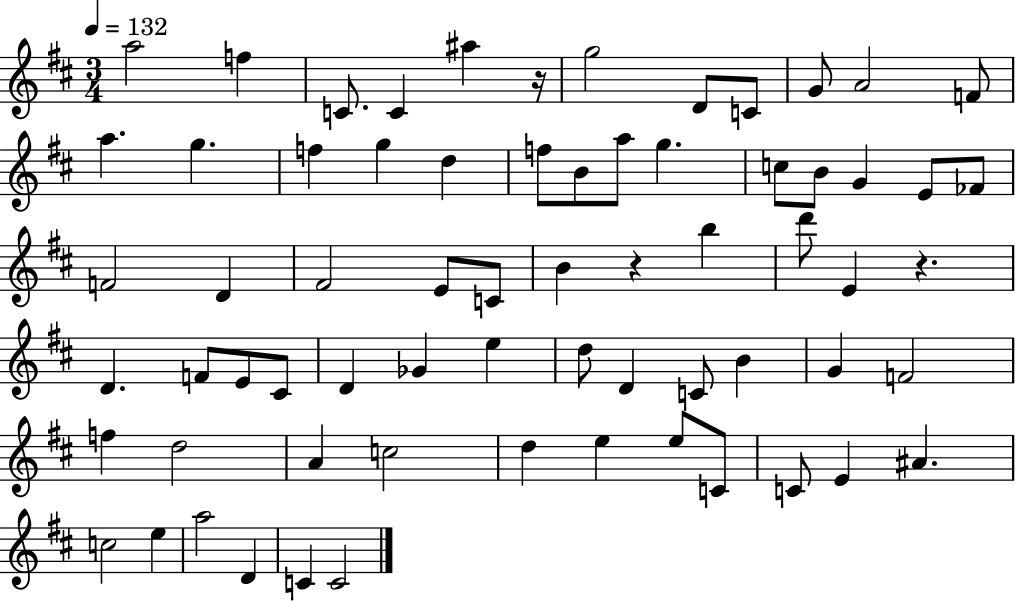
{
  \clef treble
  \numericTimeSignature
  \time 3/4
  \key d \major
  \tempo 4 = 132
  a''2 f''4 | c'8. c'4 ais''4 r16 | g''2 d'8 c'8 | g'8 a'2 f'8 | \break a''4. g''4. | f''4 g''4 d''4 | f''8 b'8 a''8 g''4. | c''8 b'8 g'4 e'8 fes'8 | \break f'2 d'4 | fis'2 e'8 c'8 | b'4 r4 b''4 | d'''8 e'4 r4. | \break d'4. f'8 e'8 cis'8 | d'4 ges'4 e''4 | d''8 d'4 c'8 b'4 | g'4 f'2 | \break f''4 d''2 | a'4 c''2 | d''4 e''4 e''8 c'8 | c'8 e'4 ais'4. | \break c''2 e''4 | a''2 d'4 | c'4 c'2 | \bar "|."
}